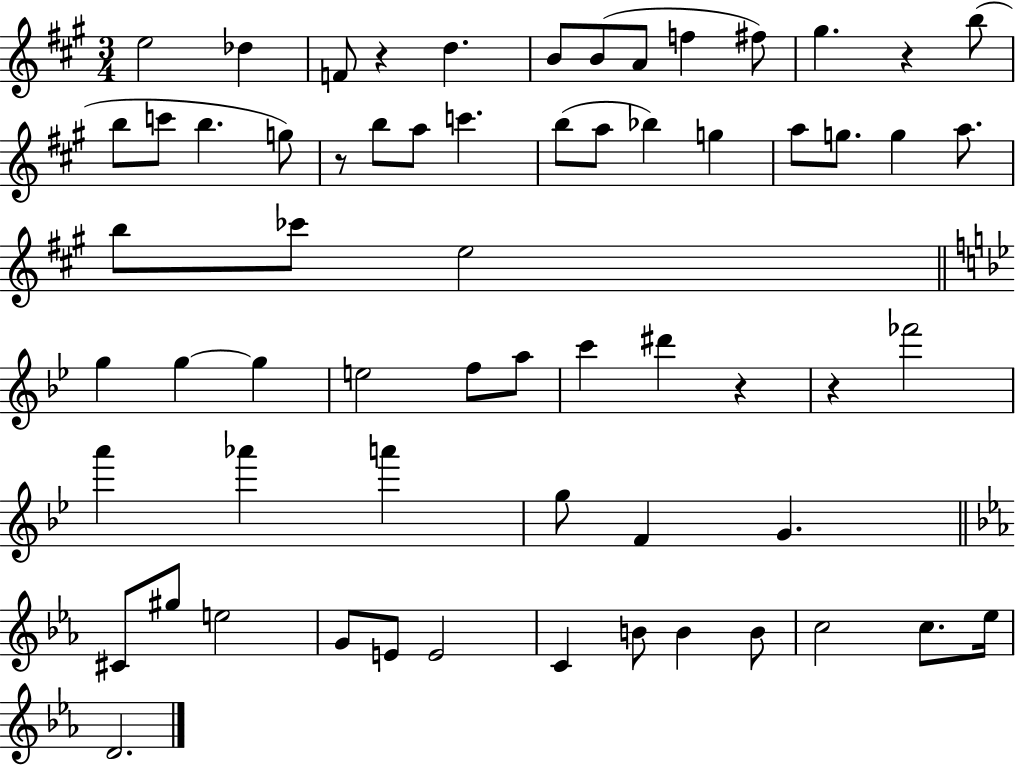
E5/h Db5/q F4/e R/q D5/q. B4/e B4/e A4/e F5/q F#5/e G#5/q. R/q B5/e B5/e C6/e B5/q. G5/e R/e B5/e A5/e C6/q. B5/e A5/e Bb5/q G5/q A5/e G5/e. G5/q A5/e. B5/e Cb6/e E5/h G5/q G5/q G5/q E5/h F5/e A5/e C6/q D#6/q R/q R/q Fb6/h A6/q Ab6/q A6/q G5/e F4/q G4/q. C#4/e G#5/e E5/h G4/e E4/e E4/h C4/q B4/e B4/q B4/e C5/h C5/e. Eb5/s D4/h.